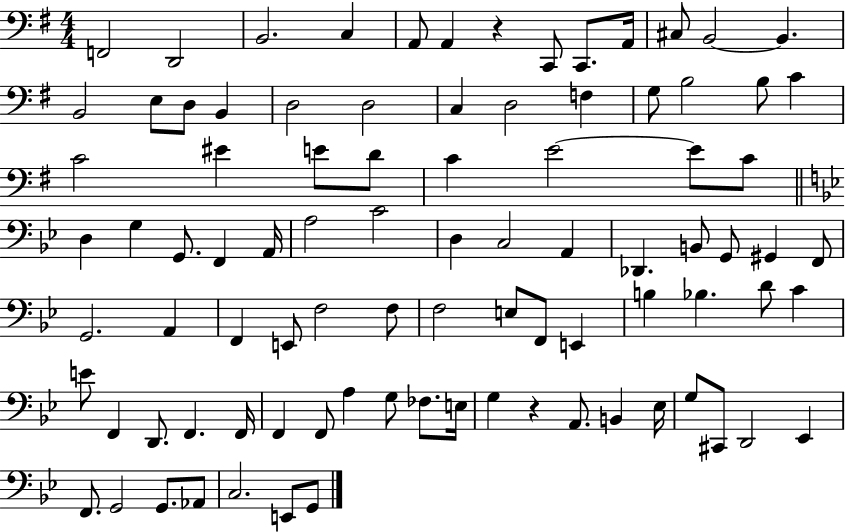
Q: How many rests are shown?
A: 2